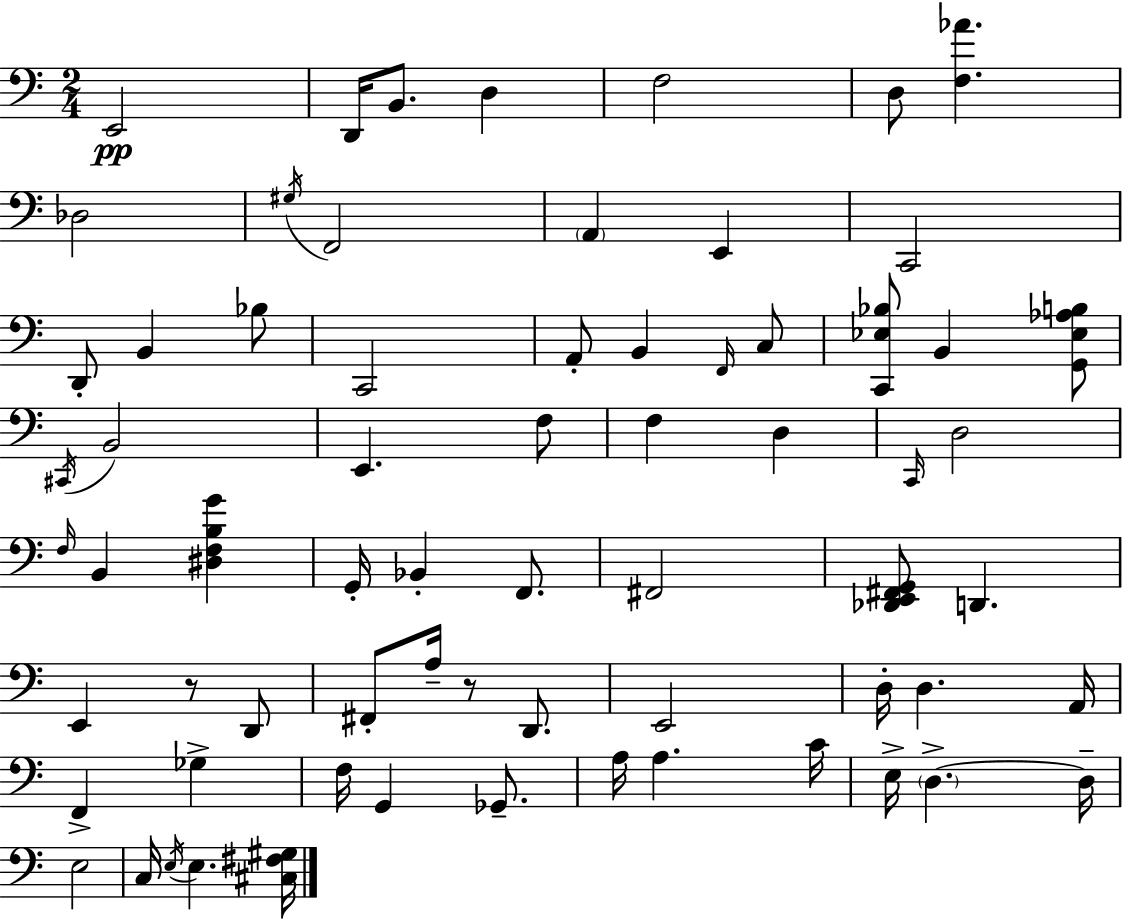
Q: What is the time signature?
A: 2/4